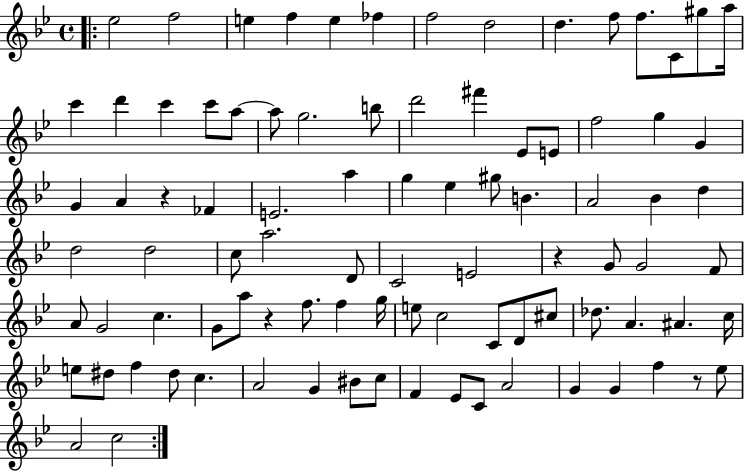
Eb5/h F5/h E5/q F5/q E5/q Fb5/q F5/h D5/h D5/q. F5/e F5/e. C4/e G#5/e A5/s C6/q D6/q C6/q C6/e A5/e A5/e G5/h. B5/e D6/h F#6/q Eb4/e E4/e F5/h G5/q G4/q G4/q A4/q R/q Fb4/q E4/h. A5/q G5/q Eb5/q G#5/e B4/q. A4/h Bb4/q D5/q D5/h D5/h C5/e A5/h. D4/e C4/h E4/h R/q G4/e G4/h F4/e A4/e G4/h C5/q. G4/e A5/e R/q F5/e. F5/q G5/s E5/e C5/h C4/e D4/e C#5/e Db5/e. A4/q. A#4/q. C5/s E5/e D#5/e F5/q D#5/e C5/q. A4/h G4/q B#4/e C5/e F4/q Eb4/e C4/e A4/h G4/q G4/q F5/q R/e Eb5/e A4/h C5/h